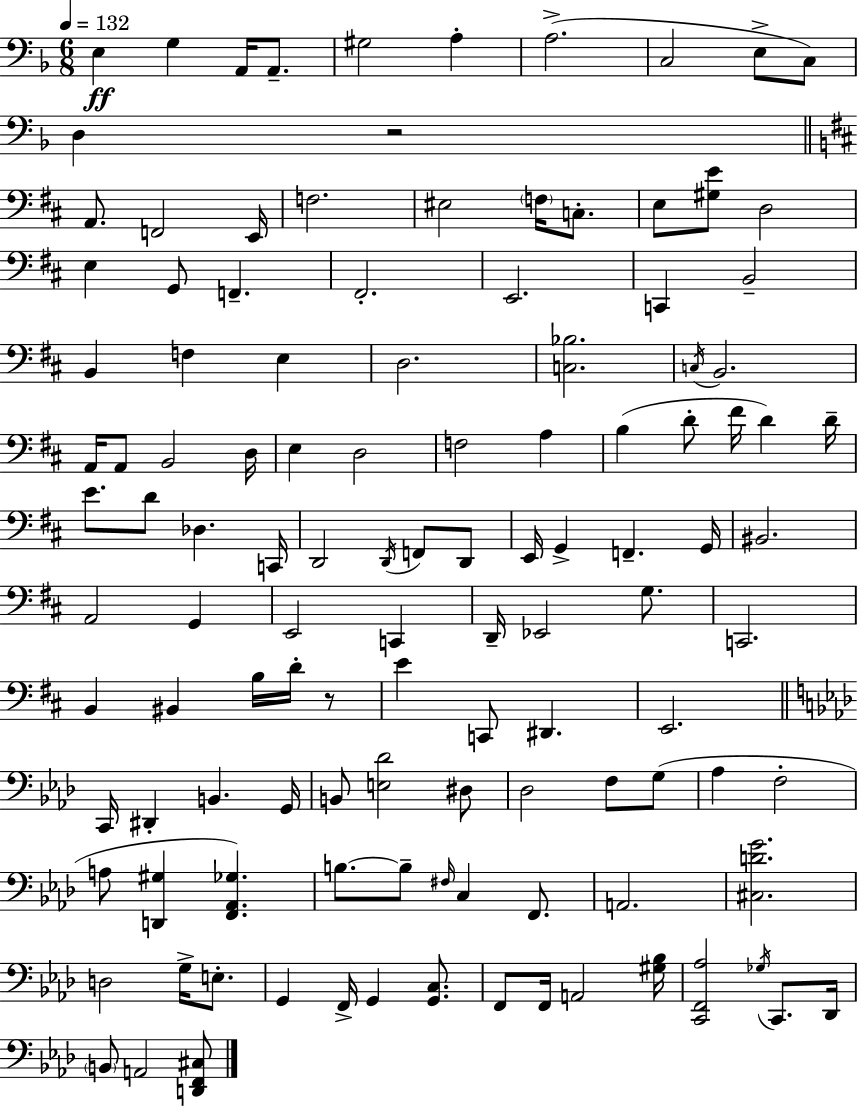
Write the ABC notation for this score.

X:1
T:
M:6/8
L:1/8
Q:1/4=132
K:Dm clef=bass
!ff!E,2 G,2 A,,/2 !tenuto!A,,3/2 | ^G,4 .A,2 | (!accent!A,6 | C,4 !accent!E, C,) |
D,2 z4 ||
K:Bm clef=bass
A,,3/2 =F,,4 E,,/2 | =F,6 | ^E,4 =F,/2 .=C,3/2 | E, [^G,E] D,4 |
E,2 G,, !tenuto!=F,,3 | .F,,6 | E,,6 | =C,,2 !tenuto!B,,4 |
B,,2 =F,2 E,2 | D,6 | [=C,_B,]6 | {/=C,/2} B,,6 |
A,,/2 A,, B,,4 D,/2 | E,2 D,4 | =F,4 A,2 | (B,2 .D F/2 D2) !tenuto!D/2 |
E3/2 D _D,3 =C,,/2 | D,,4 {/D,,/2} =F,, D,, | E,,/2 !accent!G,,2 !tenuto!=F,,3 G,,/2 | ^B,,6 |
A,,4 G,,2 | E,,4 =C,,2 | !tenuto!D,,/2 _E,,4 G,3/2 | =C,,6 |
B,,2 ^B,,2 =B,/2 .D/2 z | E2 =C,, ^D,,3 | E,,6 ||
K:Ab clef=bass
C,,/2 .^D,,2 =B,,3 G,,/2 | =B,, [=E,D]4 ^D, | D,4 F, (G, | A,2 .F,4 |
=A, [=D,,^G,]2 [F,,_A,,_G,]3) | =B,3/2- !tenuto!=B, {^F,/2} C,2 =F,,3/2 | =A,,6 | [^C,=DG]6 |
=D,4 !accent!G,/2 .=E,3/2 | G,,2 !accent!F,,/2 G,,2 [G,,C,]3/2 | F,, F,,/2 =A,,4 [^G,B,]/2 | [C,,F,,A,]4 {/_G,/2} C,,3/2 D,,/2 |
=B,, =A,,4 [=D,,F,,^C,] |]